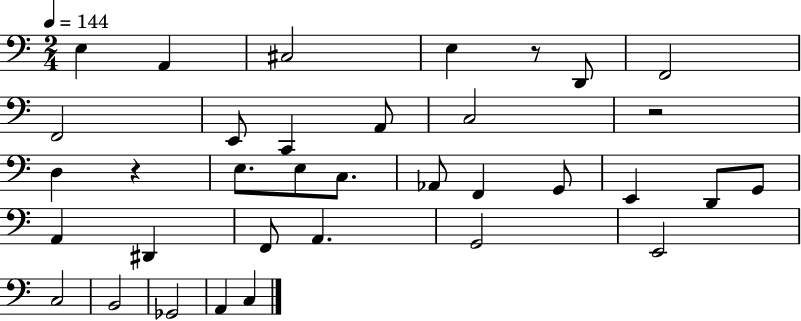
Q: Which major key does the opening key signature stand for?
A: C major